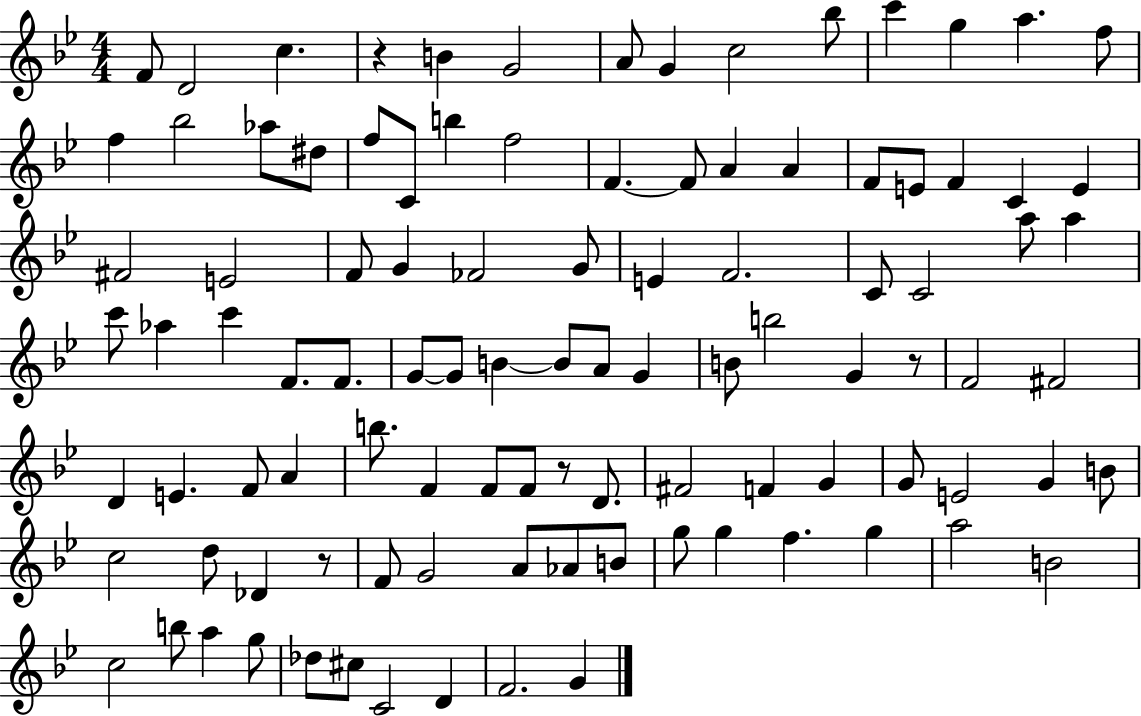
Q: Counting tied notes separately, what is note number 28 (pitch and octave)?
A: F4